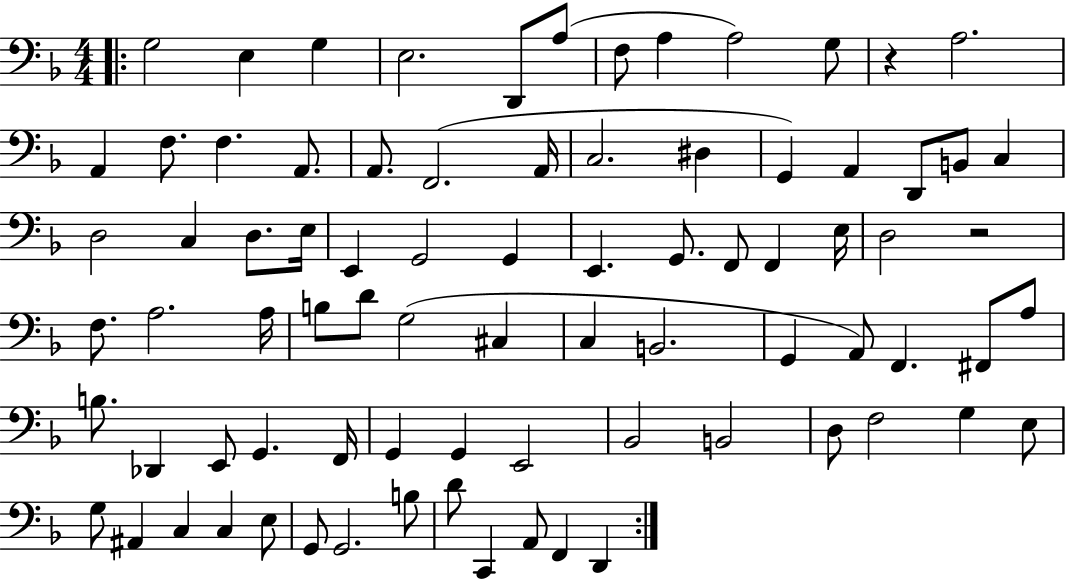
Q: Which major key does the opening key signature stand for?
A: F major